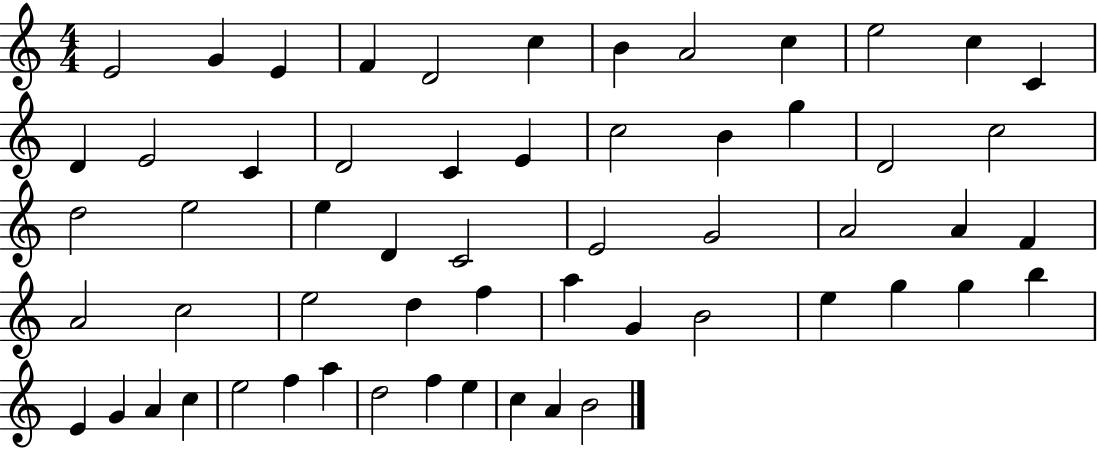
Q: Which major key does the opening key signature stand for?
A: C major